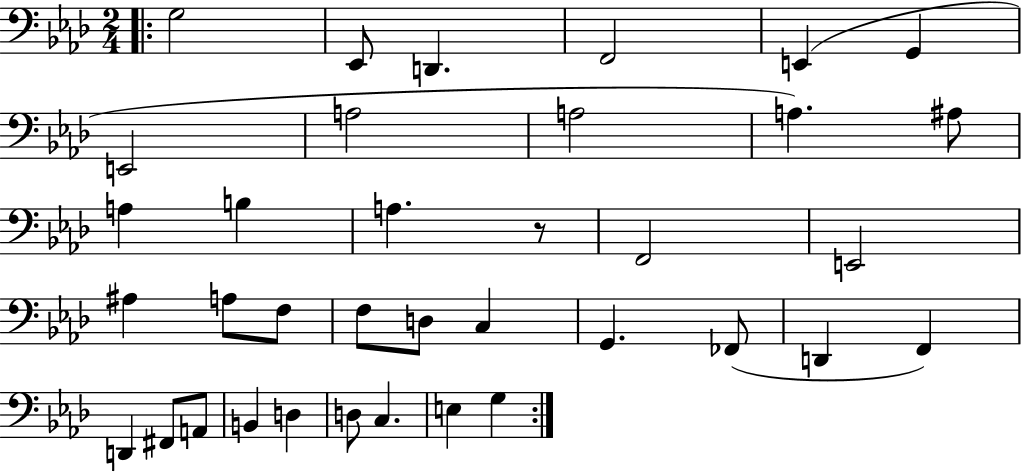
{
  \clef bass
  \numericTimeSignature
  \time 2/4
  \key aes \major
  \repeat volta 2 { \bar ".|:" g2 | ees,8 d,4. | f,2 | e,4( g,4 | \break e,2 | a2 | a2 | a4.) ais8 | \break a4 b4 | a4. r8 | f,2 | e,2 | \break ais4 a8 f8 | f8 d8 c4 | g,4. fes,8( | d,4 f,4) | \break d,4 fis,8 a,8 | b,4 d4 | d8 c4. | e4 g4 | \break }
}